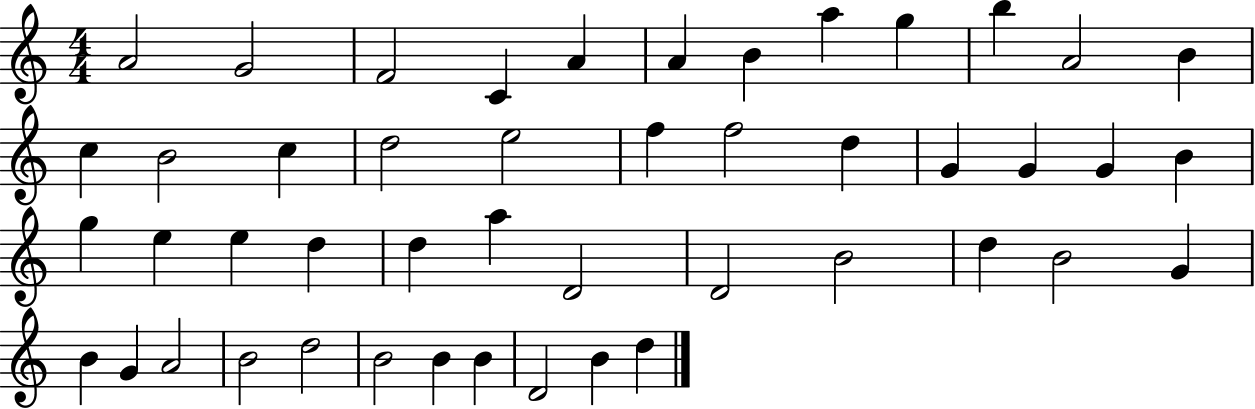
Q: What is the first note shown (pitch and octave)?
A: A4